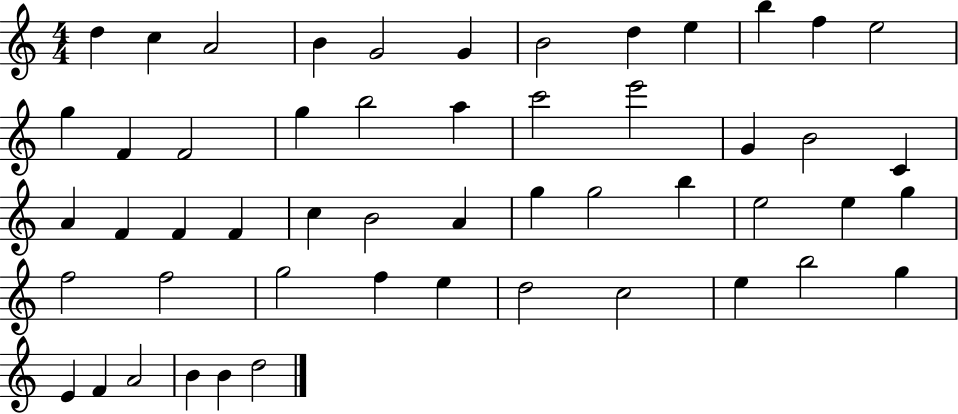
D5/q C5/q A4/h B4/q G4/h G4/q B4/h D5/q E5/q B5/q F5/q E5/h G5/q F4/q F4/h G5/q B5/h A5/q C6/h E6/h G4/q B4/h C4/q A4/q F4/q F4/q F4/q C5/q B4/h A4/q G5/q G5/h B5/q E5/h E5/q G5/q F5/h F5/h G5/h F5/q E5/q D5/h C5/h E5/q B5/h G5/q E4/q F4/q A4/h B4/q B4/q D5/h